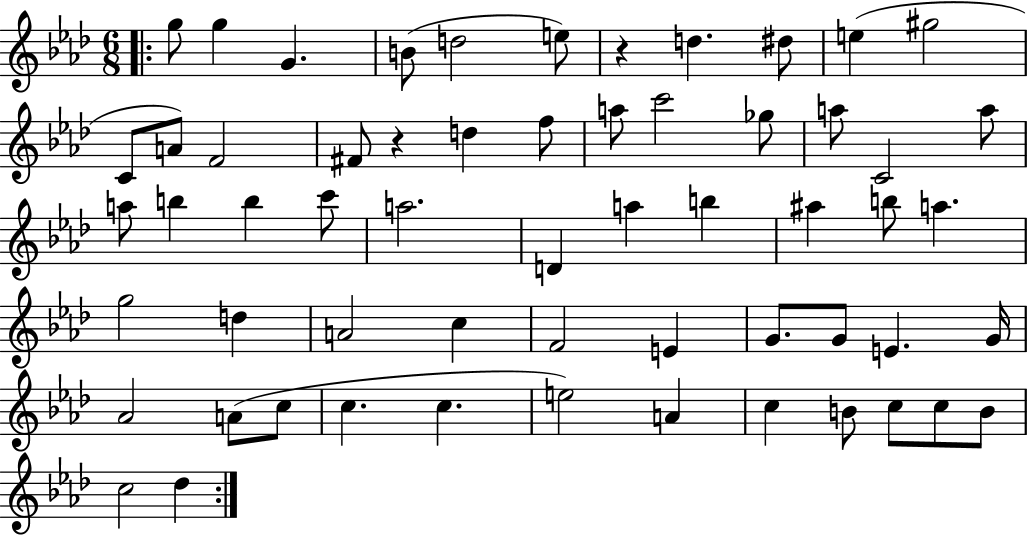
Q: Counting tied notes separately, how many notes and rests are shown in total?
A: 59